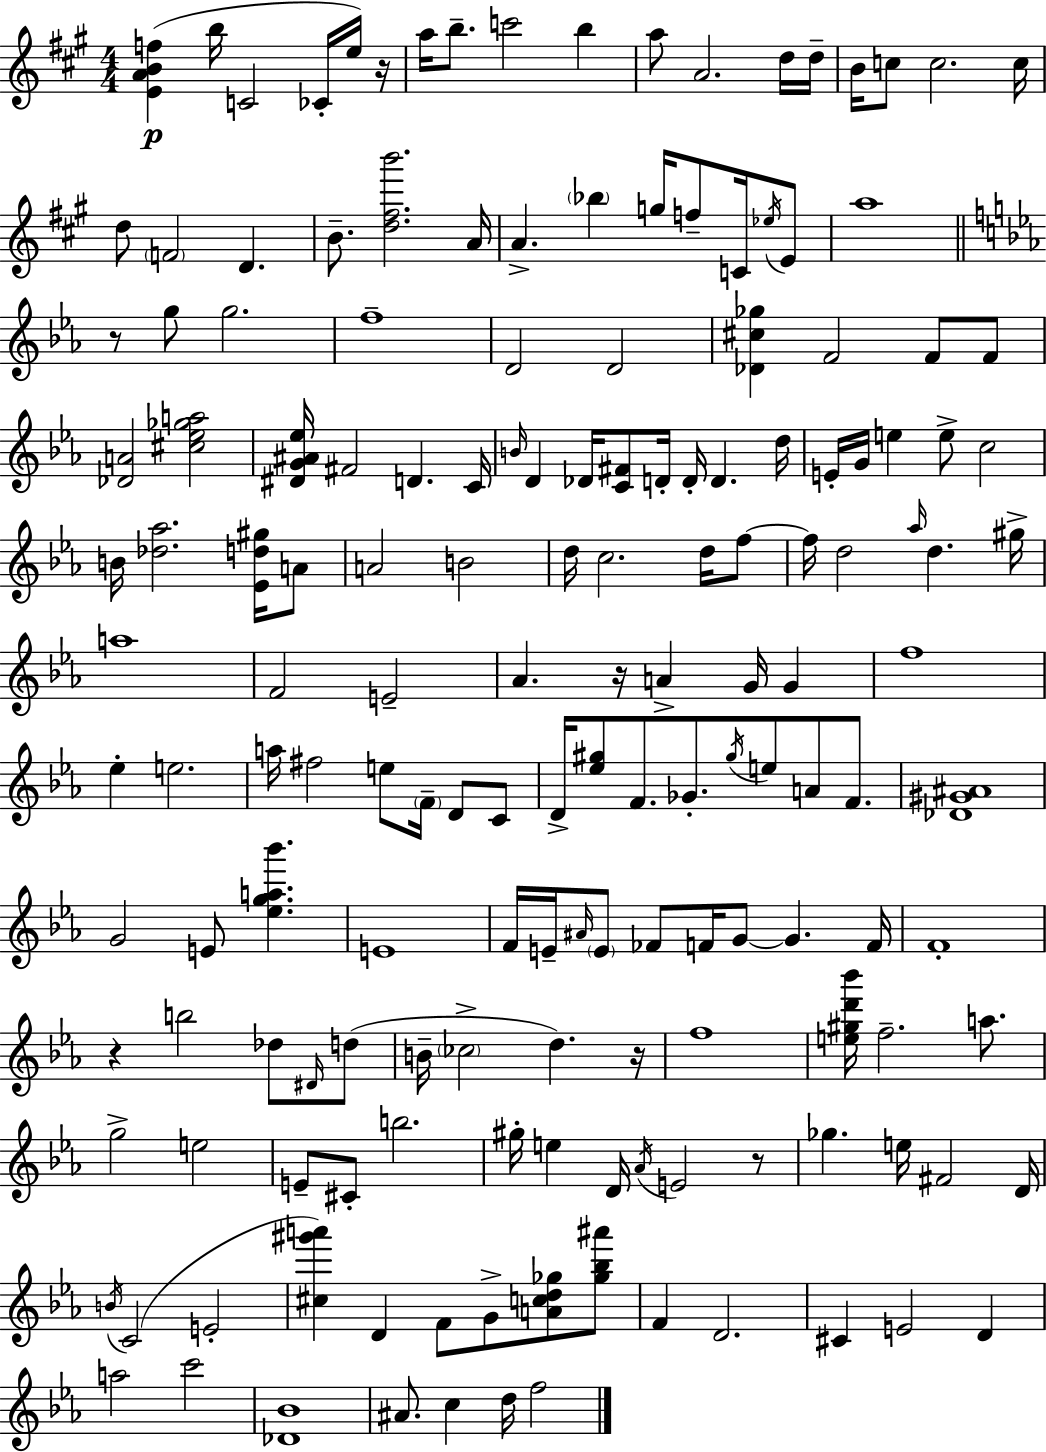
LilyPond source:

{
  \clef treble
  \numericTimeSignature
  \time 4/4
  \key a \major
  <e' a' b' f''>4(\p b''16 c'2 ces'16-. e''16) r16 | a''16 b''8.-- c'''2 b''4 | a''8 a'2. d''16 d''16-- | b'16 c''8 c''2. c''16 | \break d''8 \parenthesize f'2 d'4. | b'8.-- <d'' fis'' b'''>2. a'16 | a'4.-> \parenthesize bes''4 g''16 f''8-- c'16 \acciaccatura { ees''16 } e'8 | a''1 | \break \bar "||" \break \key ees \major r8 g''8 g''2. | f''1-- | d'2 d'2 | <des' cis'' ges''>4 f'2 f'8 f'8 | \break <des' a'>2 <cis'' ees'' ges'' a''>2 | <dis' g' ais' ees''>16 fis'2 d'4. c'16 | \grace { b'16 } d'4 des'16 <c' fis'>8 d'16-. d'16-. d'4. d''16 | e'16-. g'16 e''4 e''8-> c''2 | \break b'16 <des'' aes''>2. <ees' d'' gis''>16 a'8 | a'2 b'2 | d''16 c''2. d''16 f''8~ | f''16 d''2 \grace { aes''16 } d''4. gis''16-> | \break a''1 | f'2 e'2-- | aes'4. r16 a'4-> g'16 g'4 | f''1 | \break ees''4-. e''2. | a''16 fis''2 e''8 \parenthesize f'16-- d'8 c'8 | d'16-> <ees'' gis''>8 f'8. ges'8.-. \acciaccatura { gis''16 } e''8 a'8 f'8. | <des' gis' ais'>1 | \break g'2 e'8 <ees'' g'' a'' bes'''>4. | e'1 | f'16 e'16-- \grace { ais'16 } \parenthesize e'8 fes'8 f'16 g'8~ g'4. f'16 | f'1-. | \break r4 b''2 des''8 \grace { dis'16 }( d''8 | b'16-- \parenthesize ces''2-> d''4.) r16 | f''1 | <e'' gis'' d''' bes'''>16 f''2.-- a''8. | \break g''2-> e''2 | e'8-- cis'8-. b''2. | gis''16-. e''4 d'16 \acciaccatura { aes'16 } e'2 r8 | ges''4. e''16 fis'2 d'16 | \break \acciaccatura { b'16 } c'2( e'2-. | <cis'' gis''' a'''>4) d'4 f'8 g'8-> <a' c'' d'' ges''>8 <ges'' bes'' ais'''>8 | f'4 d'2. | cis'4 e'2 d'4 | \break a''2 c'''2 | <des' bes'>1 | ais'8. c''4 d''16 f''2 | \bar "|."
}